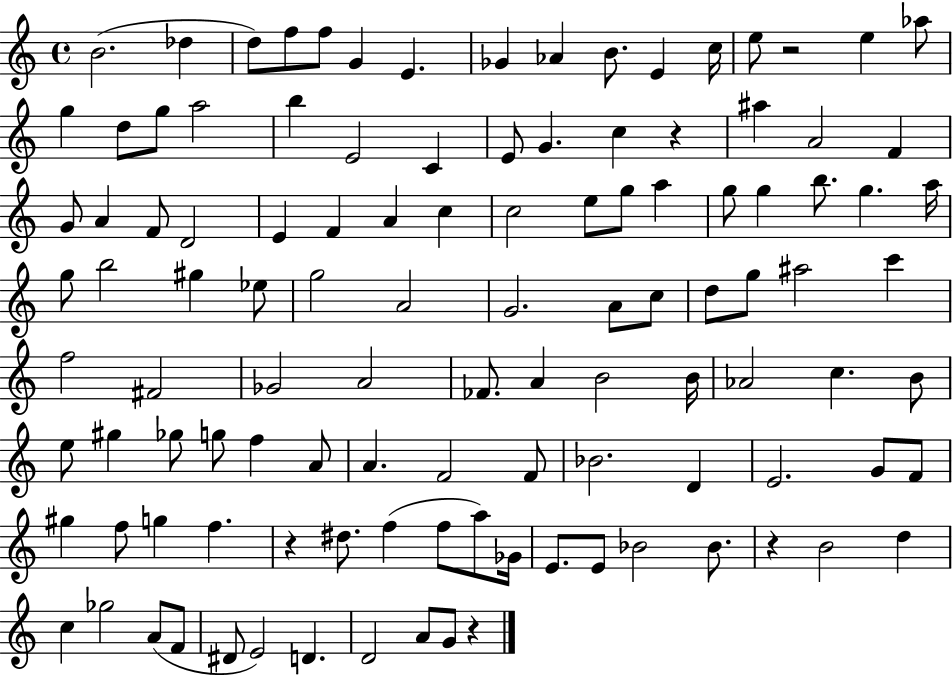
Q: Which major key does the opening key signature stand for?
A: C major